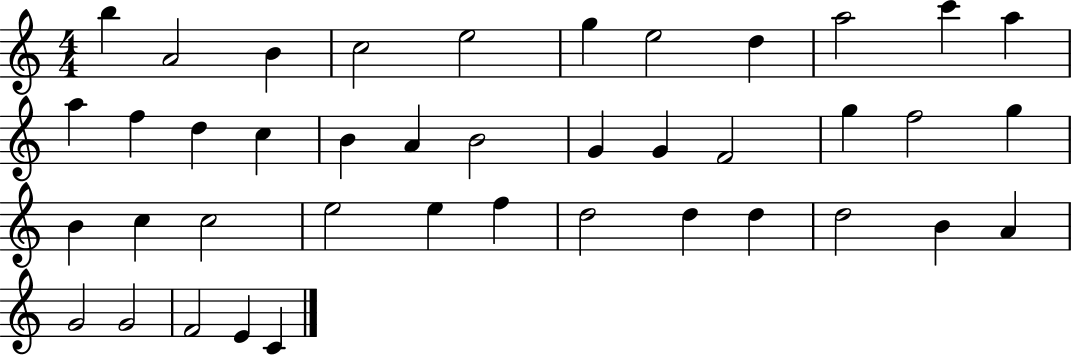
X:1
T:
M:4/4
L:1/8
K:C
b2 A4 B2 | c4 e4 | g2 e4 d2 | a4 c'2 a2 |
a2 f2 d2 c2 | B2 A2 B4 | G2 G2 F4 | g2 f4 g2 |
B2 c2 c4 | e4 e2 f2 | d4 d2 d2 | d4 B2 A2 |
G4 G4 | F4 E2 C2 |]